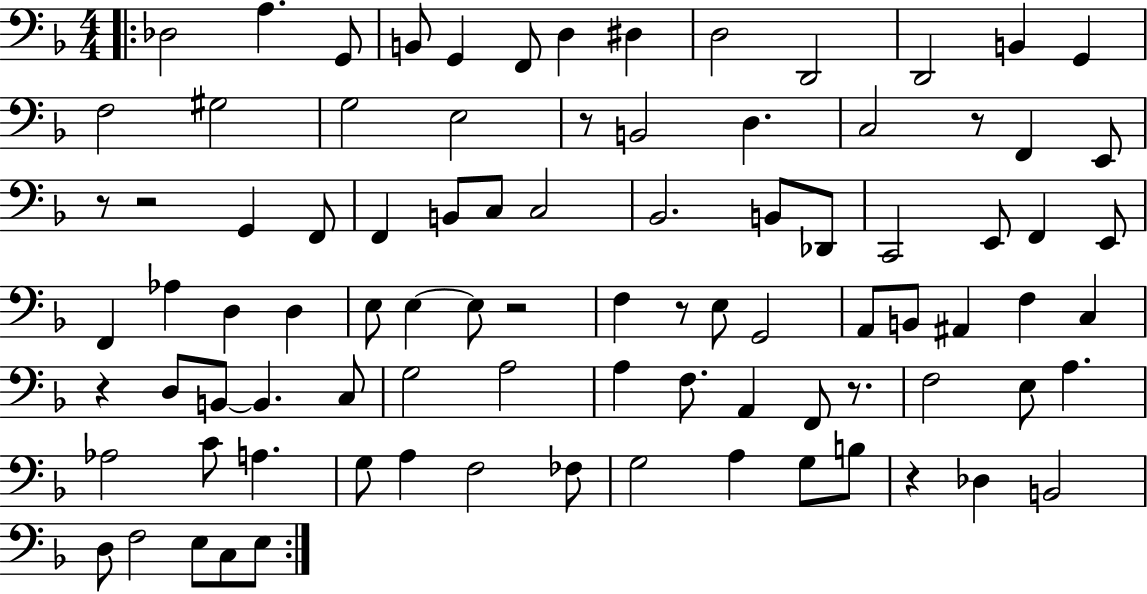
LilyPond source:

{
  \clef bass
  \numericTimeSignature
  \time 4/4
  \key f \major
  \repeat volta 2 { \bar ".|:" des2 a4. g,8 | b,8 g,4 f,8 d4 dis4 | d2 d,2 | d,2 b,4 g,4 | \break f2 gis2 | g2 e2 | r8 b,2 d4. | c2 r8 f,4 e,8 | \break r8 r2 g,4 f,8 | f,4 b,8 c8 c2 | bes,2. b,8 des,8 | c,2 e,8 f,4 e,8 | \break f,4 aes4 d4 d4 | e8 e4~ e8 r2 | f4 r8 e8 g,2 | a,8 b,8 ais,4 f4 c4 | \break r4 d8 b,8~ b,4. c8 | g2 a2 | a4 f8. a,4 f,8 r8. | f2 e8 a4. | \break aes2 c'8 a4. | g8 a4 f2 fes8 | g2 a4 g8 b8 | r4 des4 b,2 | \break d8 f2 e8 c8 e8 | }
}